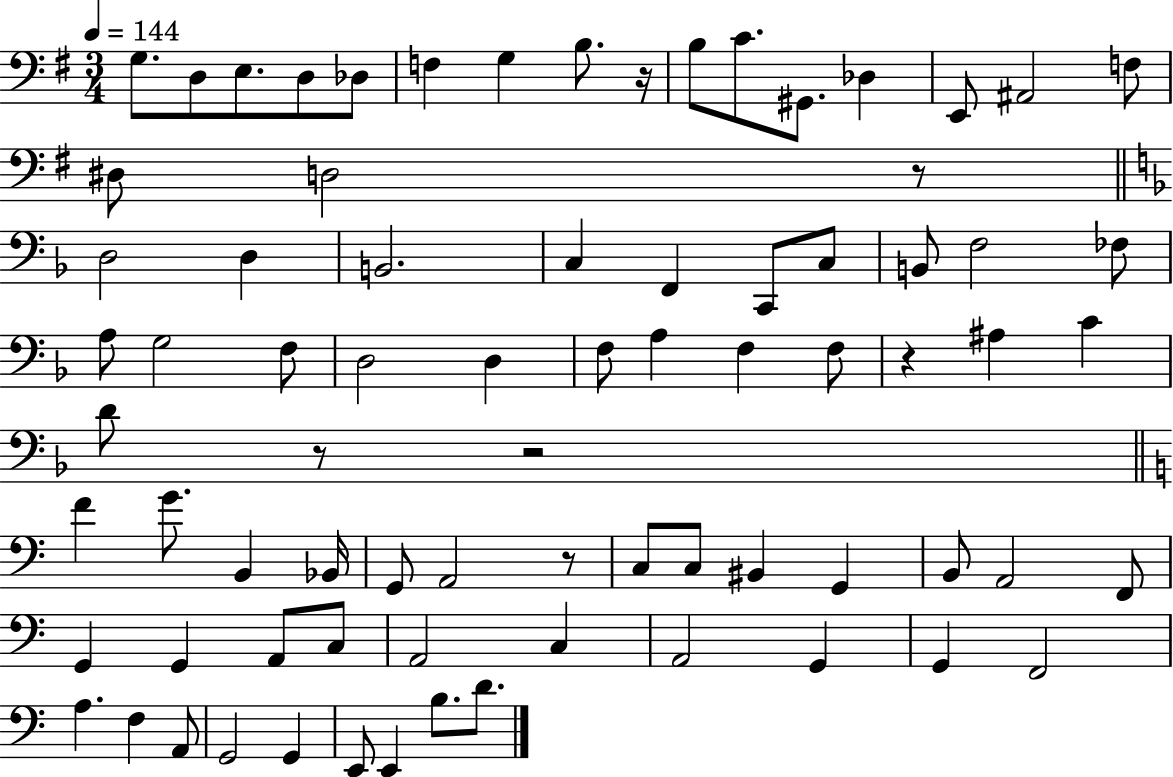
{
  \clef bass
  \numericTimeSignature
  \time 3/4
  \key g \major
  \tempo 4 = 144
  g8. d8 e8. d8 des8 | f4 g4 b8. r16 | b8 c'8. gis,8. des4 | e,8 ais,2 f8 | \break dis8 d2 r8 | \bar "||" \break \key f \major d2 d4 | b,2. | c4 f,4 c,8 c8 | b,8 f2 fes8 | \break a8 g2 f8 | d2 d4 | f8 a4 f4 f8 | r4 ais4 c'4 | \break d'8 r8 r2 | \bar "||" \break \key a \minor f'4 g'8. b,4 bes,16 | g,8 a,2 r8 | c8 c8 bis,4 g,4 | b,8 a,2 f,8 | \break g,4 g,4 a,8 c8 | a,2 c4 | a,2 g,4 | g,4 f,2 | \break a4. f4 a,8 | g,2 g,4 | e,8 e,4 b8. d'8. | \bar "|."
}